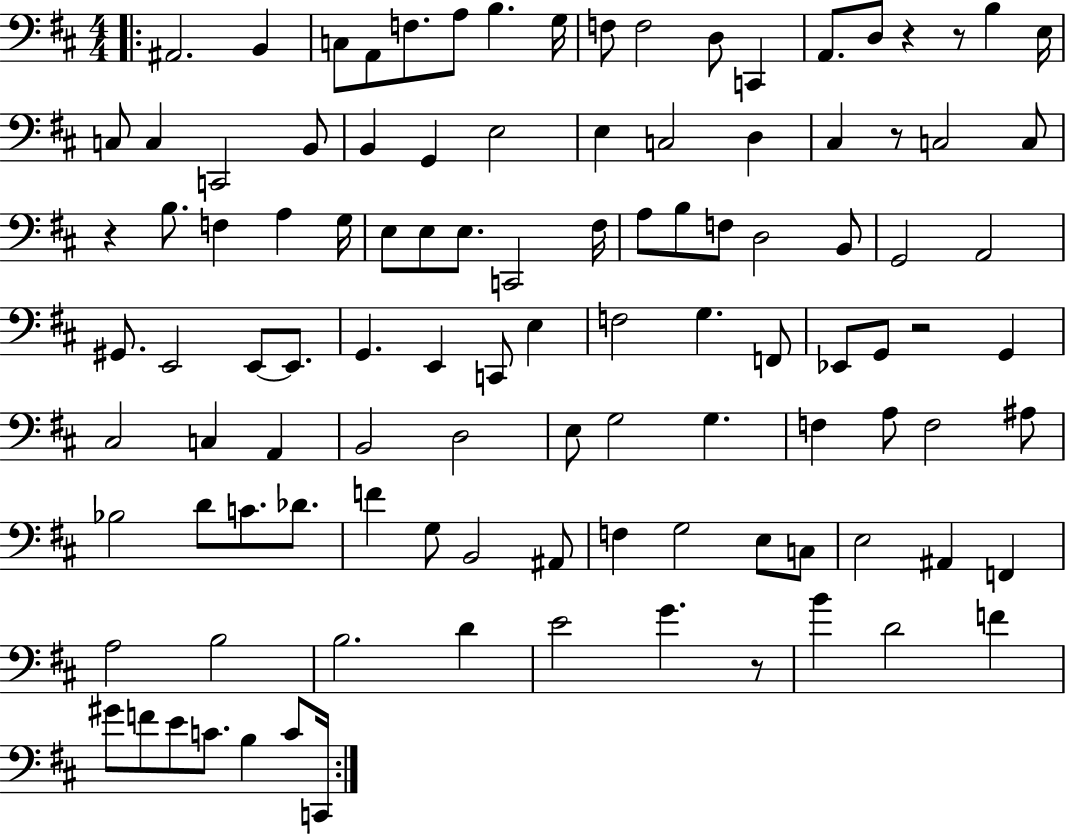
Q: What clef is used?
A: bass